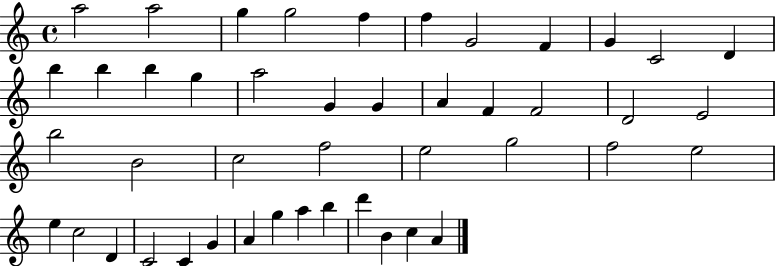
A5/h A5/h G5/q G5/h F5/q F5/q G4/h F4/q G4/q C4/h D4/q B5/q B5/q B5/q G5/q A5/h G4/q G4/q A4/q F4/q F4/h D4/h E4/h B5/h B4/h C5/h F5/h E5/h G5/h F5/h E5/h E5/q C5/h D4/q C4/h C4/q G4/q A4/q G5/q A5/q B5/q D6/q B4/q C5/q A4/q